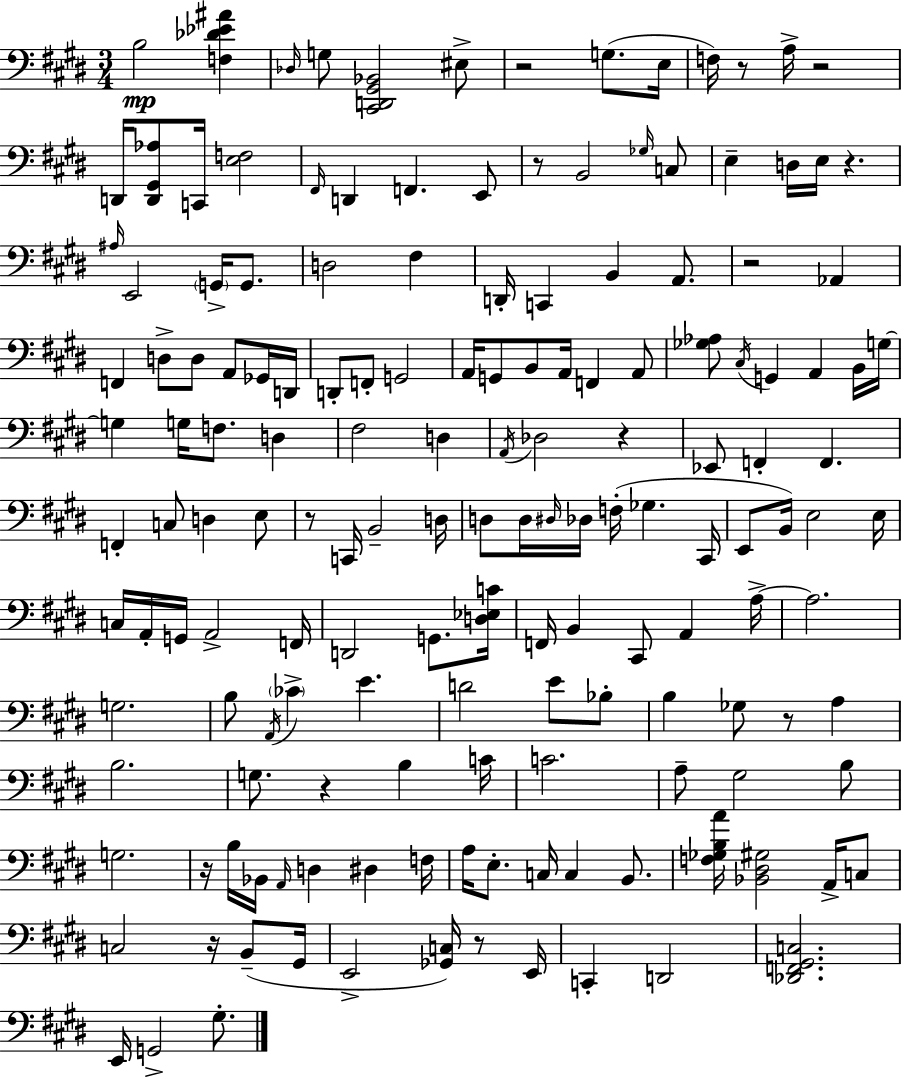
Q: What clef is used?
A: bass